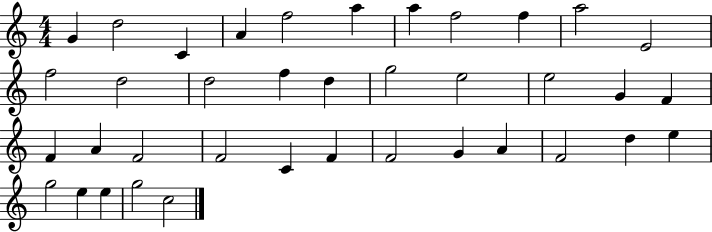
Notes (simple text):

G4/q D5/h C4/q A4/q F5/h A5/q A5/q F5/h F5/q A5/h E4/h F5/h D5/h D5/h F5/q D5/q G5/h E5/h E5/h G4/q F4/q F4/q A4/q F4/h F4/h C4/q F4/q F4/h G4/q A4/q F4/h D5/q E5/q G5/h E5/q E5/q G5/h C5/h